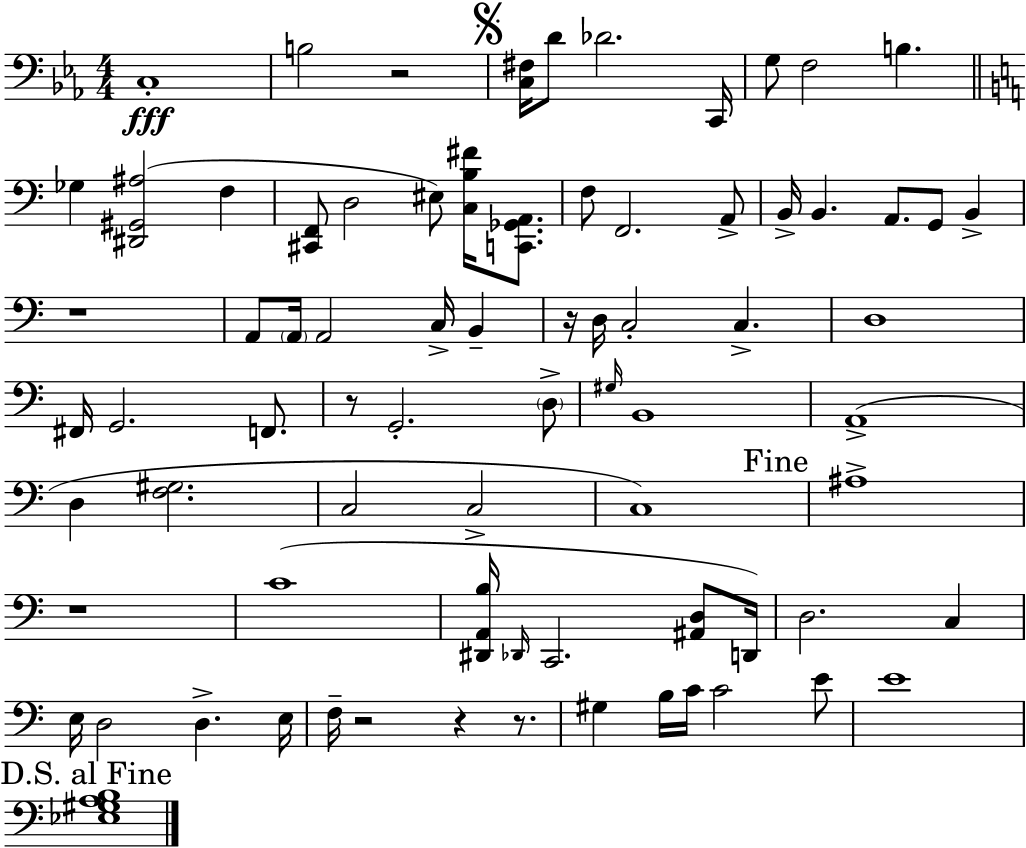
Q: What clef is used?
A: bass